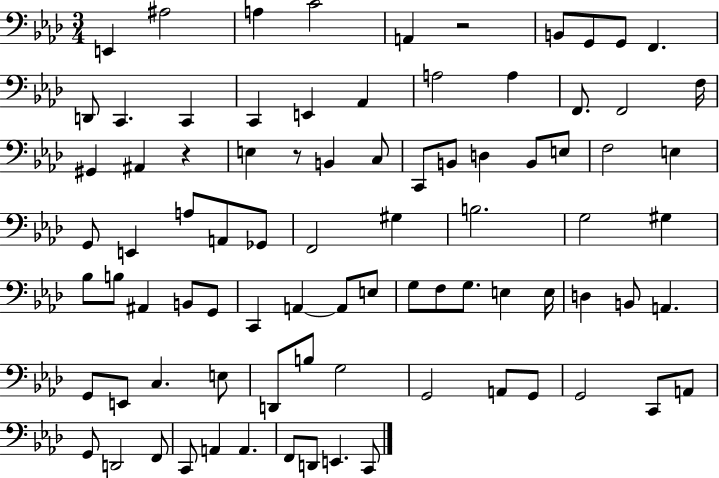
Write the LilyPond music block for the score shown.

{
  \clef bass
  \numericTimeSignature
  \time 3/4
  \key aes \major
  e,4 ais2 | a4 c'2 | a,4 r2 | b,8 g,8 g,8 f,4. | \break d,8 c,4. c,4 | c,4 e,4 aes,4 | a2 a4 | f,8. f,2 f16 | \break gis,4 ais,4 r4 | e4 r8 b,4 c8 | c,8 b,8 d4 b,8 e8 | f2 e4 | \break g,8 e,4 a8 a,8 ges,8 | f,2 gis4 | b2. | g2 gis4 | \break bes8 b8 ais,4 b,8 g,8 | c,4 a,4~ a,8 e8 | g8 f8 g8. e4 e16 | d4 b,8 a,4. | \break g,8 e,8 c4. e8 | d,8 b8 g2 | g,2 a,8 g,8 | g,2 c,8 a,8 | \break g,8 d,2 f,8 | c,8 a,4 a,4. | f,8 d,8 e,4. c,8 | \bar "|."
}